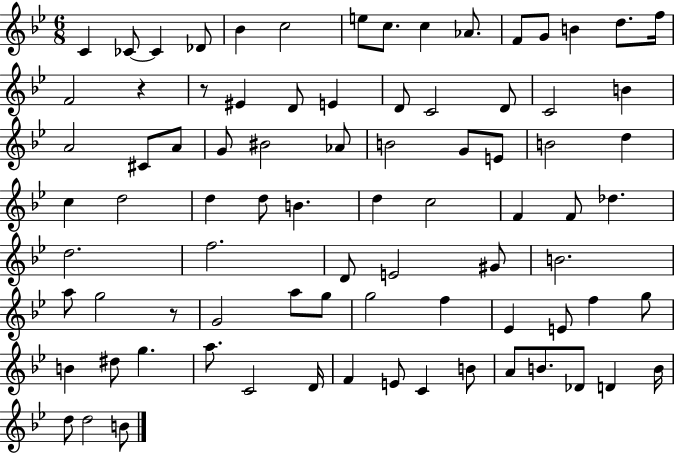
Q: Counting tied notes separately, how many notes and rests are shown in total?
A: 83